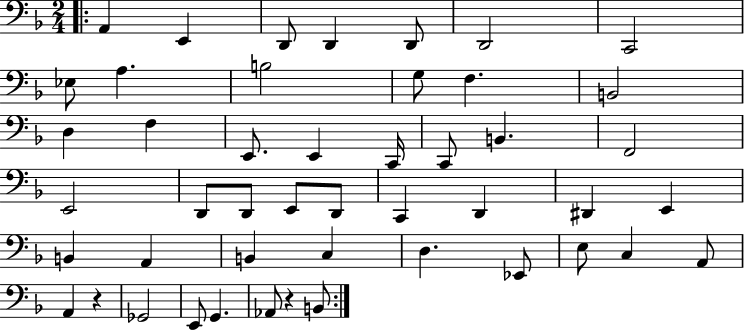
{
  \clef bass
  \numericTimeSignature
  \time 2/4
  \key f \major
  \repeat volta 2 { \bar ".|:" a,4 e,4 | d,8 d,4 d,8 | d,2 | c,2 | \break ees8 a4. | b2 | g8 f4. | b,2 | \break d4 f4 | e,8. e,4 c,16 | c,8 b,4. | f,2 | \break e,2 | d,8 d,8 e,8 d,8 | c,4 d,4 | dis,4 e,4 | \break b,4 a,4 | b,4 c4 | d4. ees,8 | e8 c4 a,8 | \break a,4 r4 | ges,2 | e,8 g,4. | aes,8 r4 b,8 | \break }
}